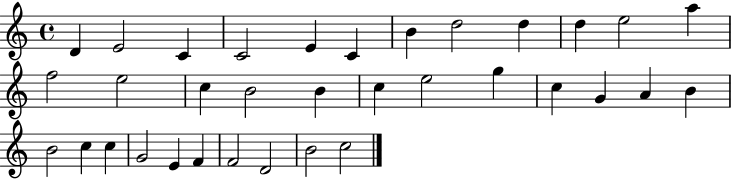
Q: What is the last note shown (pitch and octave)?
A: C5